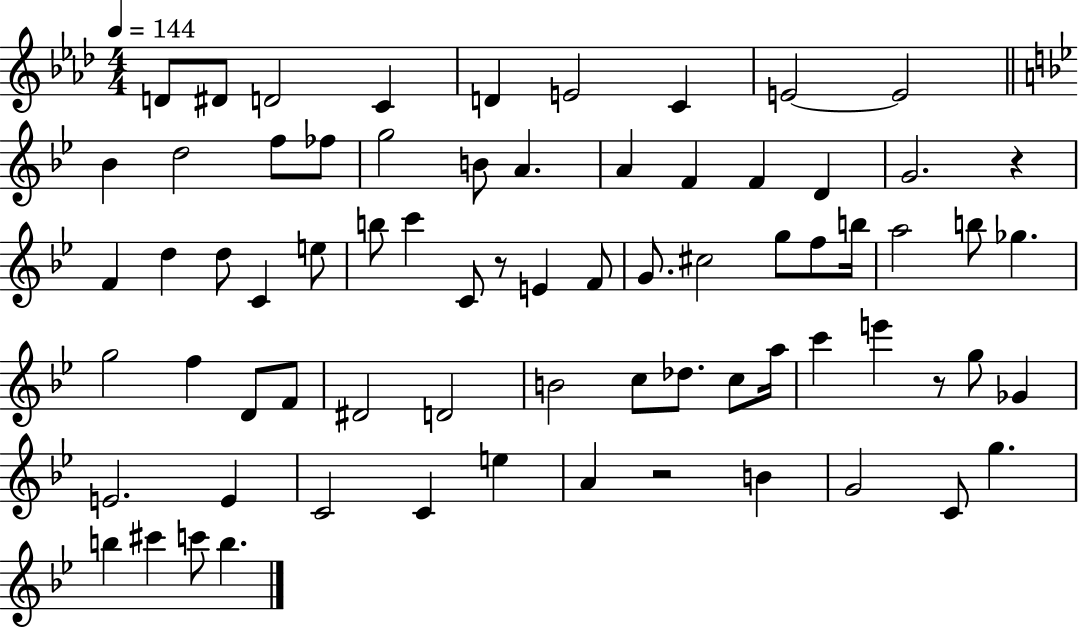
D4/e D#4/e D4/h C4/q D4/q E4/h C4/q E4/h E4/h Bb4/q D5/h F5/e Fb5/e G5/h B4/e A4/q. A4/q F4/q F4/q D4/q G4/h. R/q F4/q D5/q D5/e C4/q E5/e B5/e C6/q C4/e R/e E4/q F4/e G4/e. C#5/h G5/e F5/e B5/s A5/h B5/e Gb5/q. G5/h F5/q D4/e F4/e D#4/h D4/h B4/h C5/e Db5/e. C5/e A5/s C6/q E6/q R/e G5/e Gb4/q E4/h. E4/q C4/h C4/q E5/q A4/q R/h B4/q G4/h C4/e G5/q. B5/q C#6/q C6/e B5/q.